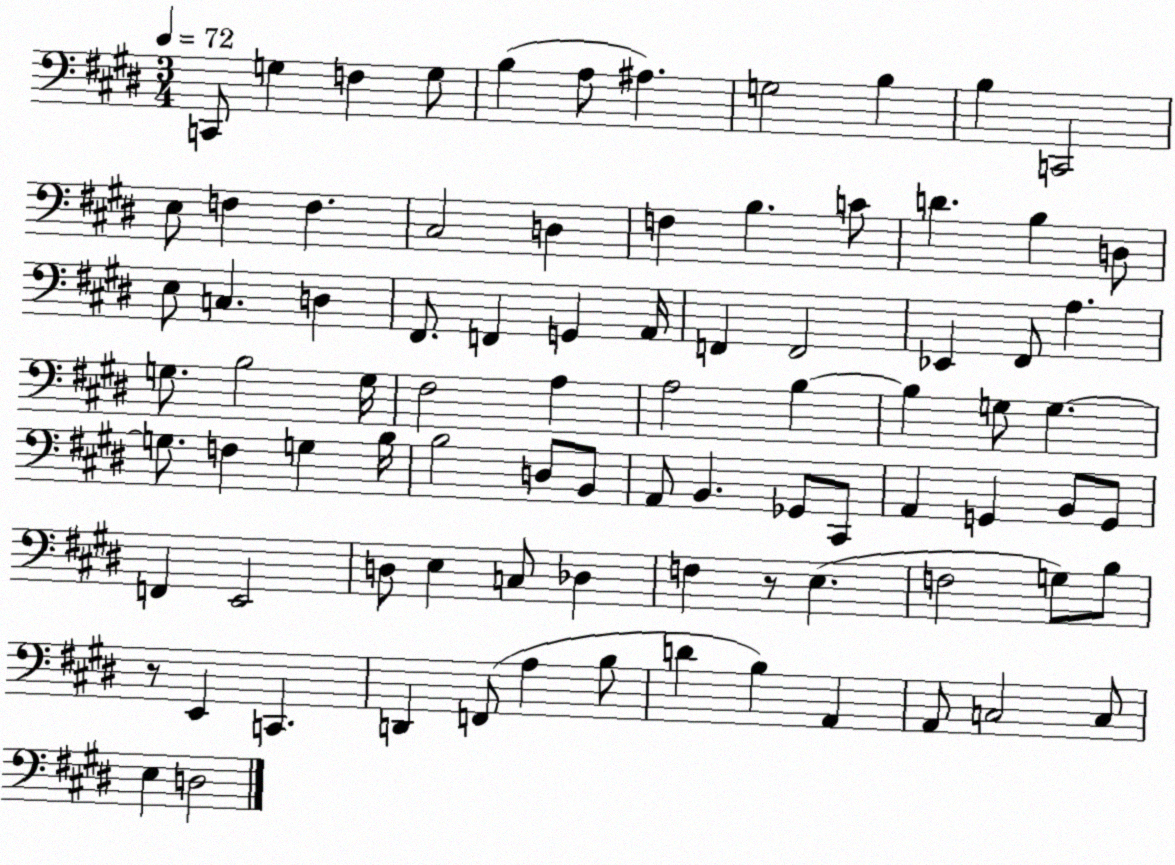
X:1
T:
M:3/4
L:1/8
Q:1/4=72
K:E clef=bass
=C,, =G,2 =F,2 =G, | (B,2 A, ^A,3) | =G,4 B,2 | B,2 =C,,4 |
E, =F,2 =F,3 | C,4 =D,2 | =F,2 B,3 =C | =D3 B,2 =D, |
E, =C,3 =D,2 | F,,3/2 =F,,2 =G,,2 A,,/2 | =F,,2 =F,,4 | _E,,2 F,, A,3 |
=G,3/2 B,4 =G,/2 | F,4 A,2 | A,4 B,2- | B,2 =G, =G,3- |
=G,3/2 =F,2 =G,2 B,/2 | B,4 =D, B,, | A,, B,,3 _G,, C,, | A,,2 =G,,2 B,, =G,, |
=F,,2 E,,4 | =D, E,2 =C, _D,2 | =F,2 z (E,3 | =F,4 =G,) B, |
z E,,2 =C,,3 | =D,,2 (=F,, A,2 B, | =D2 B,2) A,,2 | A,, =C,4 =C, |
E,2 =D,4 |]